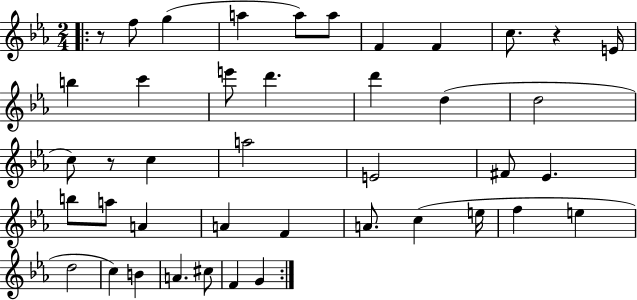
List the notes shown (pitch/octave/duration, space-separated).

R/e F5/e G5/q A5/q A5/e A5/e F4/q F4/q C5/e. R/q E4/s B5/q C6/q E6/e D6/q. D6/q D5/q D5/h C5/e R/e C5/q A5/h E4/h F#4/e Eb4/q. B5/e A5/e A4/q A4/q F4/q A4/e. C5/q E5/s F5/q E5/q D5/h C5/q B4/q A4/q. C#5/e F4/q G4/q